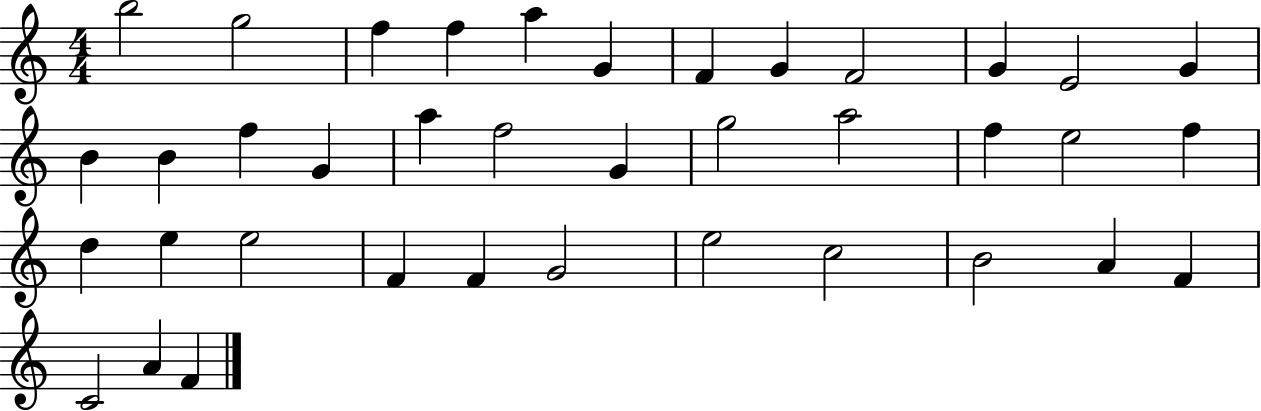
{
  \clef treble
  \numericTimeSignature
  \time 4/4
  \key c \major
  b''2 g''2 | f''4 f''4 a''4 g'4 | f'4 g'4 f'2 | g'4 e'2 g'4 | \break b'4 b'4 f''4 g'4 | a''4 f''2 g'4 | g''2 a''2 | f''4 e''2 f''4 | \break d''4 e''4 e''2 | f'4 f'4 g'2 | e''2 c''2 | b'2 a'4 f'4 | \break c'2 a'4 f'4 | \bar "|."
}